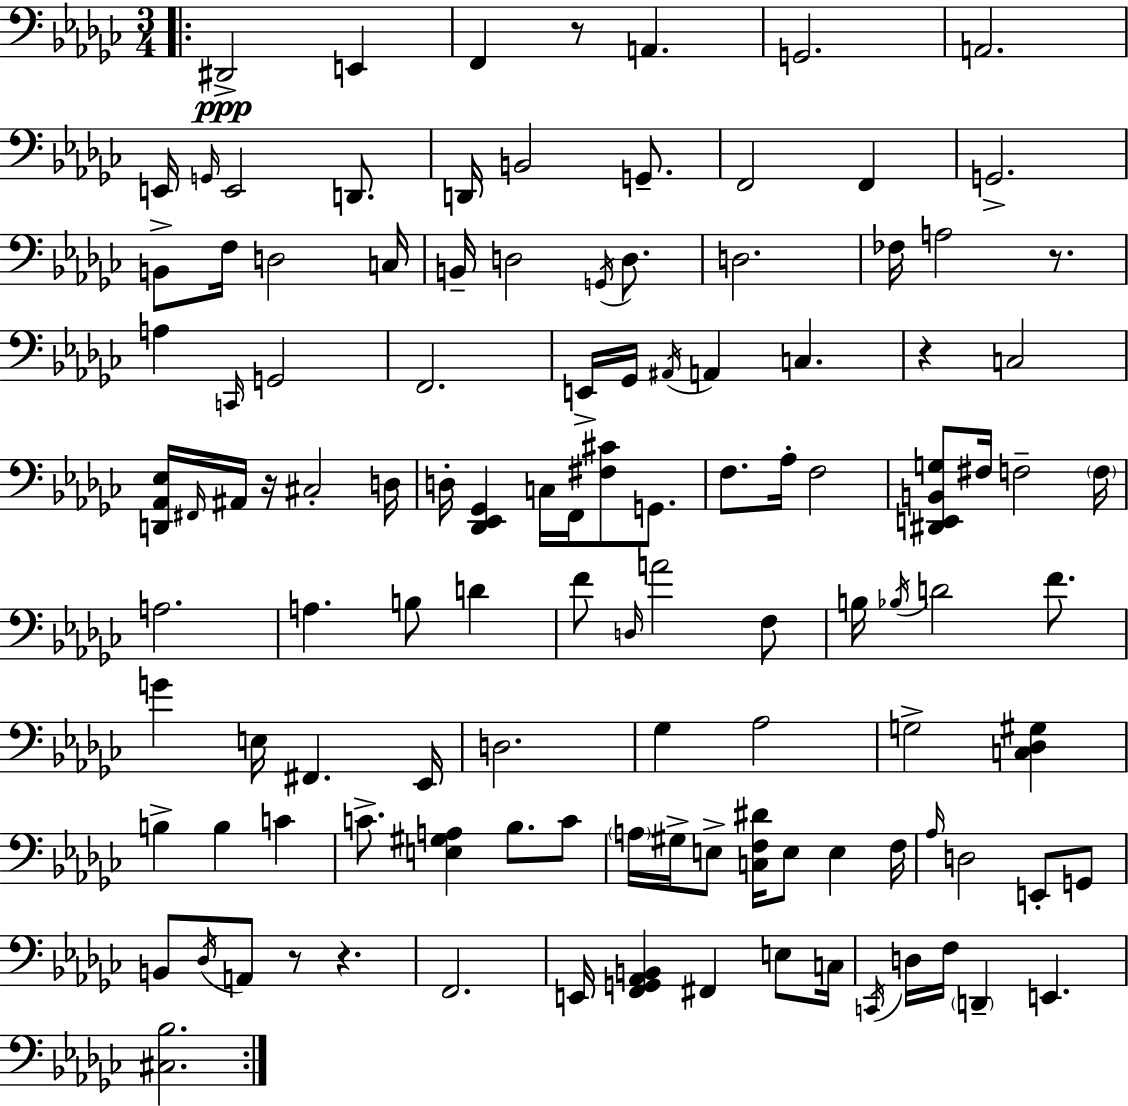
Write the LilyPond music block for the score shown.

{
  \clef bass
  \numericTimeSignature
  \time 3/4
  \key ees \minor
  \repeat volta 2 { \bar ".|:" dis,2->\ppp e,4 | f,4 r8 a,4. | g,2. | a,2. | \break e,16 \grace { g,16 } e,2 d,8. | d,16 b,2 g,8.-- | f,2 f,4 | g,2.-> | \break b,8-> f16 d2 c16 | b,16-- d2 \acciaccatura { g,16 } d8. | d2. | fes16 a2 r8. | \break a4 \grace { c,16 } g,2 | f,2. | e,16-> ges,16 \acciaccatura { ais,16 } a,4 c4. | r4 c2 | \break <d, aes, ees>16 \grace { fis,16 } ais,16 r16 cis2-. d16 | d16-. <des, ees, ges,>4 c16 f,16 <fis cis'>8 g,8. | f8. aes16-. f2 | <dis, e, b, g>8 fis16 f2-- \parenthesize f16 | \break a2. | a4. b8 d'4 | f'8 \grace { d16 } a'2 f8 | b16 \acciaccatura { bes16 } d'2 f'8. | \break g'4 e16 fis,4. ees,16 | d2. | ges4 aes2 | g2-> <c des gis>4 | \break b4-> b4 c'4 | c'8.-> <e gis a>4 bes8. c'8 | \parenthesize a16 gis16-> e8-> <c f dis'>16 e8 e4 f16 | \grace { aes16 } d2 e,8-. g,8 | \break b,8 \acciaccatura { des16 } a,8 r8 r4. | f,2. | e,16 <f, g, aes, b,>4 fis,4 e8 c16 | \acciaccatura { c,16 } d16 f16 \parenthesize d,4-- e,4. | \break <cis bes>2. | }
}